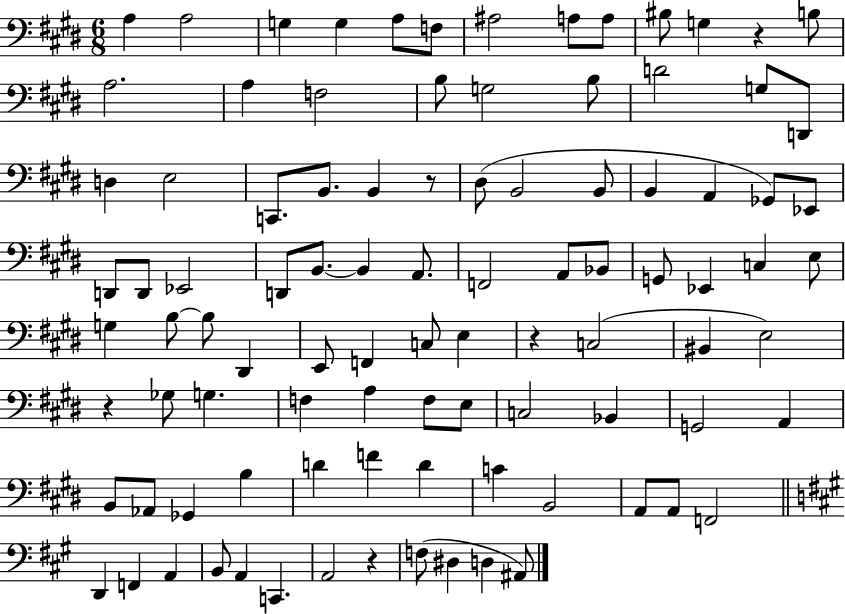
X:1
T:
M:6/8
L:1/8
K:E clef=bass
A,2 A,4 | =G,2 =G,2 A, =F, | ^A,4 =A, =A, | ^B, =G,2 z2 =B, |
A,6 | A,2 =F,4 | B, =G,4 B, | =D4 =G, =D,, |
=D,2 E,4 | =C,,3/2 B,,3/2 B,,2 z | (D, B,,4 B,, | B,,2 A,,2 _G,,) _E,, |
=D,, =D,, _E,,4 | =D,, B,,3/2- B,,2 A,,3/2 | =F,,4 A,, _B,, | =G,, _E,,2 =C,2 =E, |
=G,2 B,- B, D,,2 | E,, =F,,2 =C, E,2 | z2 (=C,4 | ^B,,2 E,4) |
z2 _G, =G,3 | =F,2 A,2 =F, E, | =C,4 _B,,2 | =G,,4 A,,2 |
B,, _A,, _G,,2 B,2 | =D2 =F2 =D2 | =C2 B,,4 | A,, A,, =F,,4 ||
K:A clef=bass
D,,2 =F,,2 A,,2 | B,, A,,2 =C,,3 | A,,4 z2 | (=F, ^D,2 =D,2 ^A,,) |]